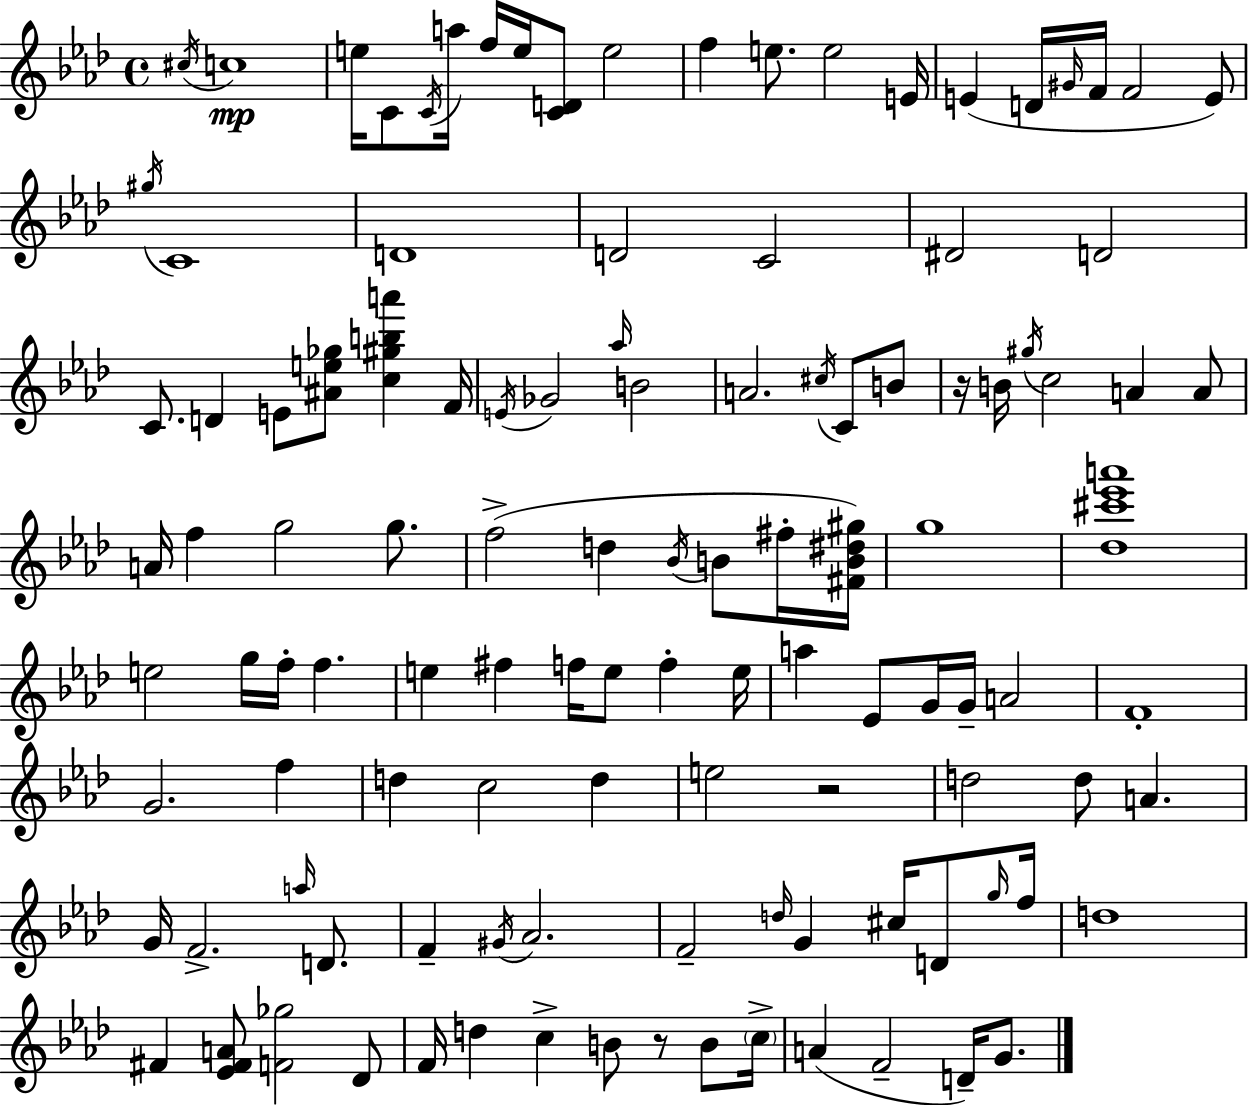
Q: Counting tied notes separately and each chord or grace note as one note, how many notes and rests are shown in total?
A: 115